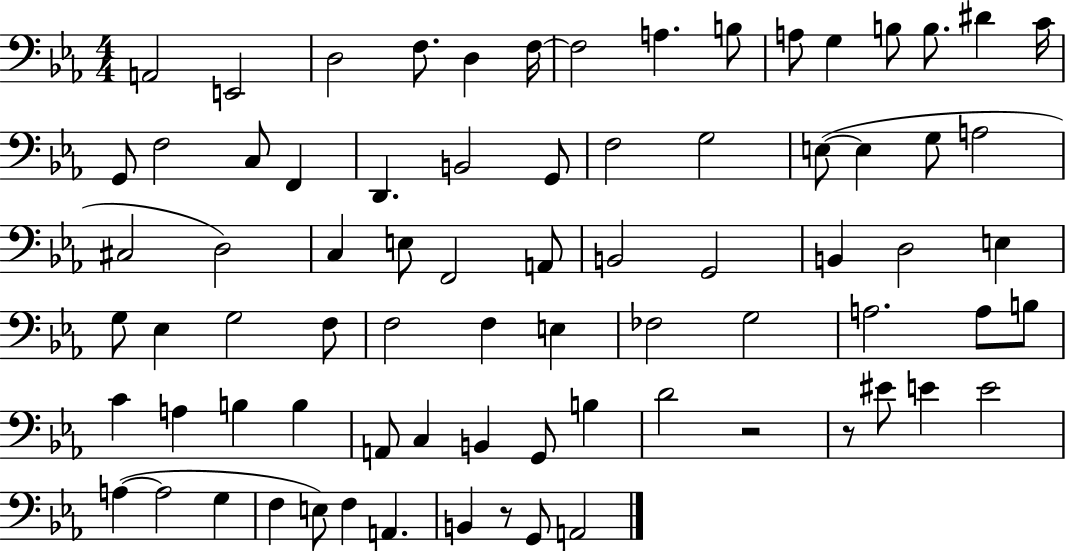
{
  \clef bass
  \numericTimeSignature
  \time 4/4
  \key ees \major
  a,2 e,2 | d2 f8. d4 f16~ | f2 a4. b8 | a8 g4 b8 b8. dis'4 c'16 | \break g,8 f2 c8 f,4 | d,4. b,2 g,8 | f2 g2 | e8~( e4 g8 a2 | \break cis2 d2) | c4 e8 f,2 a,8 | b,2 g,2 | b,4 d2 e4 | \break g8 ees4 g2 f8 | f2 f4 e4 | fes2 g2 | a2. a8 b8 | \break c'4 a4 b4 b4 | a,8 c4 b,4 g,8 b4 | d'2 r2 | r8 eis'8 e'4 e'2 | \break a4~( a2 g4 | f4 e8) f4 a,4. | b,4 r8 g,8 a,2 | \bar "|."
}